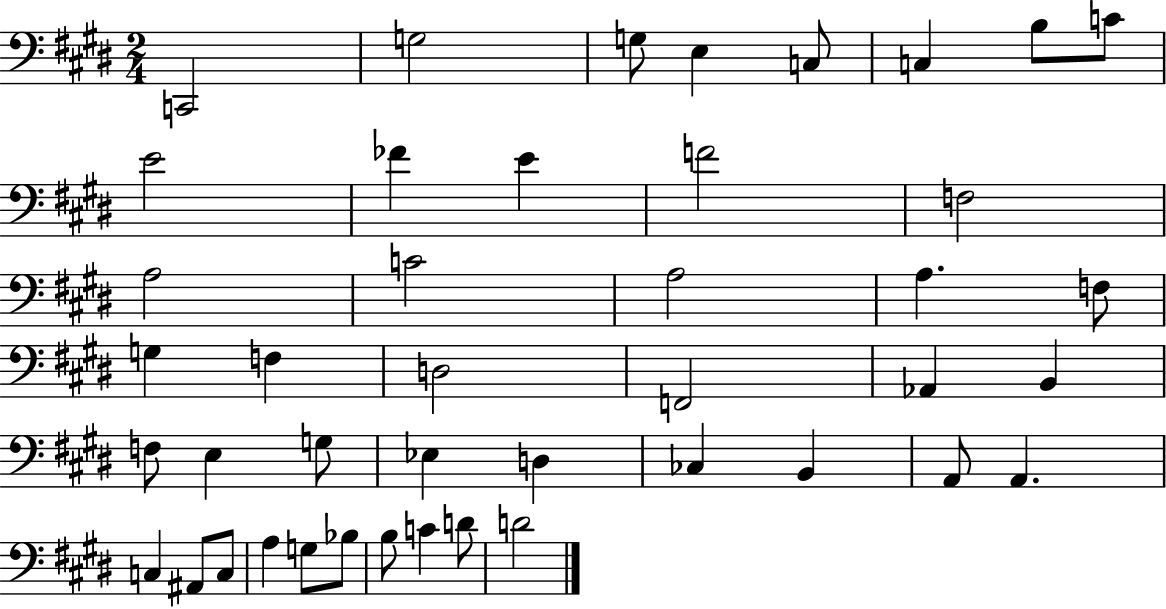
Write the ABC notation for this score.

X:1
T:
M:2/4
L:1/8
K:E clef=bass
=C,,4 | =G,4 | =G, E,2 =C, | =C,2 B, =C |
E4 | _F2 E2 | =F4 | =F,4 |
A,4 | =C4 | A,4 | A,3 =F, |
=G,2 =F,2 | =D,4 | =F,,4 | _A,,2 B,,2 |
=F, E,2 =G, | _E,2 =D,2 | _C,2 B,,2 | A,, A,,3 |
=C,2 ^A,, =C, | A,2 =G, _B, | B, =C2 =D | =D4 |]